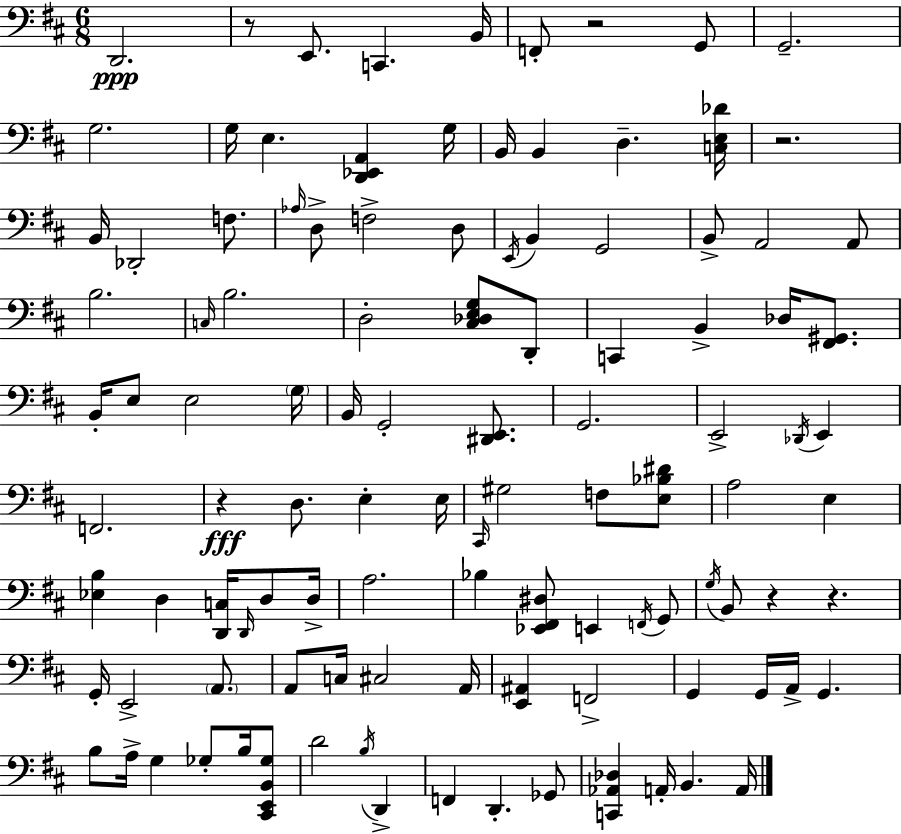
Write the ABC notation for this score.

X:1
T:
M:6/8
L:1/8
K:D clef=bass
!ppp!D,,6 | z E,,3/2 =C,,3 B,,/2 | .=F,, z4 G,, | !tenuto!G,,6 |
G,6 | G,/2 E,3 [D,,_E,,A,,]2 G,/2 | B,,/2 B,,2 !tenuto!D,3 [=C,E,_D]/2 | z6 |
B,,/2 ._D,,4 =F,3/2 | {_A,/2} !accent!D, !accent!=F,4 D, | {/E,,/2} B,,2 G,,4 | !accent!B,, A,,4 A,, |
B,6 | {=C,/2} B,6 | .D,4 [C,_D,E,G,] .=D,, | =C,,2 !accent!B,,2 _D,/2 [F,,^G,,]3/2 |
.B,,/2 E, E,4 G,/2 | B,,/2 .G,,4 [^D,,E,,]3/2 | G,,6 | !accent!E,,4 {/_D,,/2} E,,2 |
=F,,6 | !fff!z2 D,3/2 .E,2 E,/2 | {C,,/2} ^G,4 =F, [E,_B,^D] | A,4 E,2 |
[_E,B,]2 D,2 [D,,=C,]/2 {D,,/2} D, !accent!D,/2 | A,6 | _B,2 [_E,,F,,^D,] =E,,2 {/=F,,/2} G,, | {/G,/2} B,, z2 z3 |
.G,,/2 !accent!E,,4 A,,3/2 | A,, =C,/2 ^C,4 A,,/2 | [E,,^A,,]2 !accent!=F,,4 | G,,2 G,,/2 !accent!A,,/2 G,,3 |
B, !accent!A,/2 G,2 ._G, B,/2 [C,,E,,B,,_G,] | D4 {/B,/2} !accent!D,,2 | =F,,2 .D,,3 _G,, | [=C,,_A,,_D,]2 .=A,,/2 B,,3 =A,,/2 |]